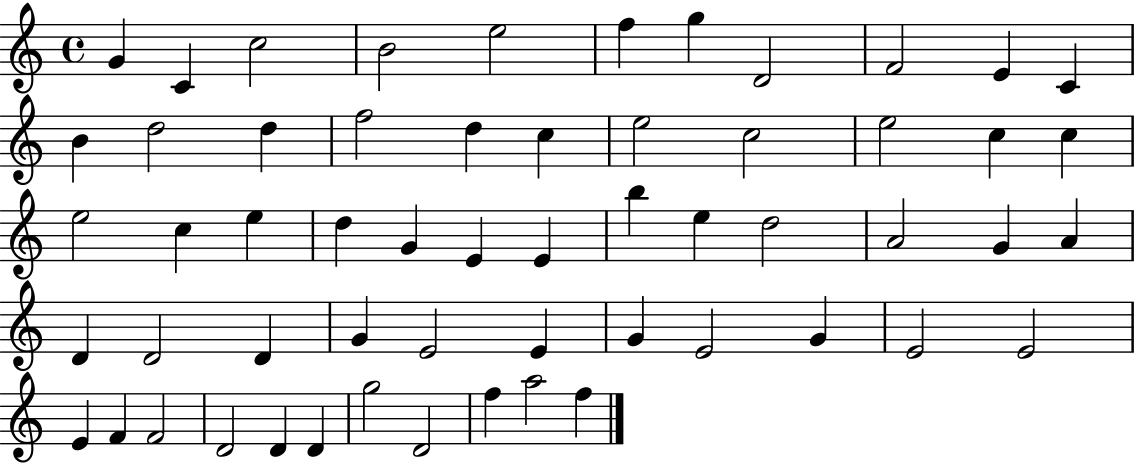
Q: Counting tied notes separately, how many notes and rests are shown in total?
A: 57